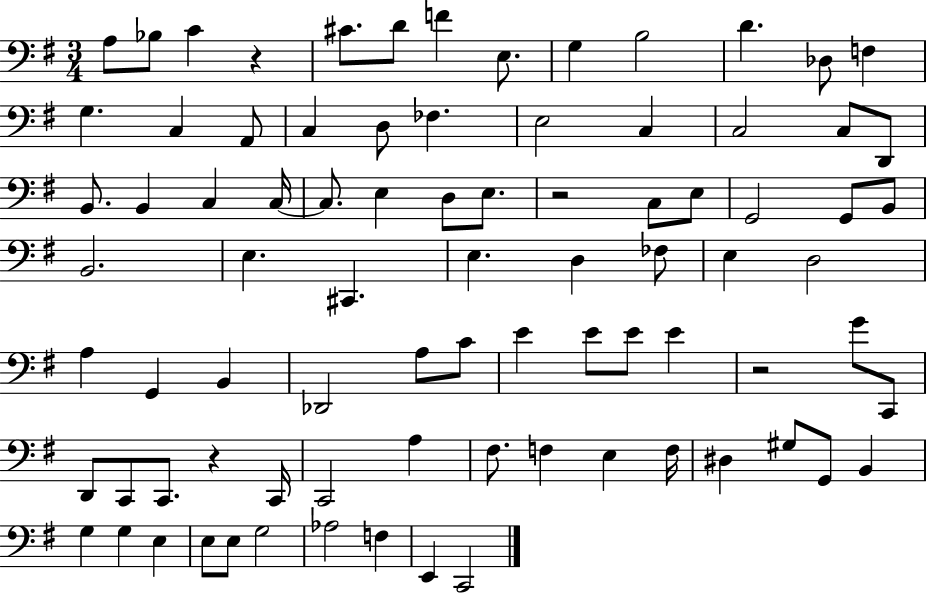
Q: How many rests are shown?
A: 4